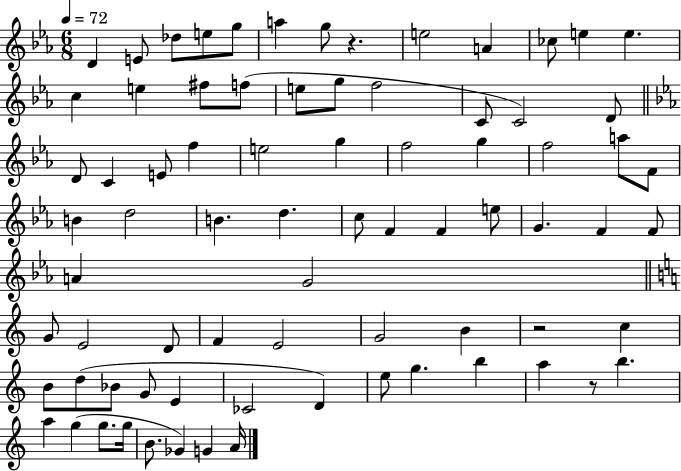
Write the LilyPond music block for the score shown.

{
  \clef treble
  \numericTimeSignature
  \time 6/8
  \key ees \major
  \tempo 4 = 72
  d'4 e'8 des''8 e''8 g''8 | a''4 g''8 r4. | e''2 a'4 | ces''8 e''4 e''4. | \break c''4 e''4 fis''8 f''8( | e''8 g''8 f''2 | c'8 c'2) d'8 | \bar "||" \break \key ees \major d'8 c'4 e'8 f''4 | e''2 g''4 | f''2 g''4 | f''2 a''8 f'8 | \break b'4 d''2 | b'4. d''4. | c''8 f'4 f'4 e''8 | g'4. f'4 f'8 | \break a'4 g'2 | \bar "||" \break \key c \major g'8 e'2 d'8 | f'4 e'2 | g'2 b'4 | r2 c''4 | \break b'8 d''8( bes'8 g'8 e'4 | ces'2 d'4) | e''8 g''4. b''4 | a''4 r8 b''4. | \break a''4 g''4( g''8. g''16 | b'8. ges'4) g'4 a'16 | \bar "|."
}